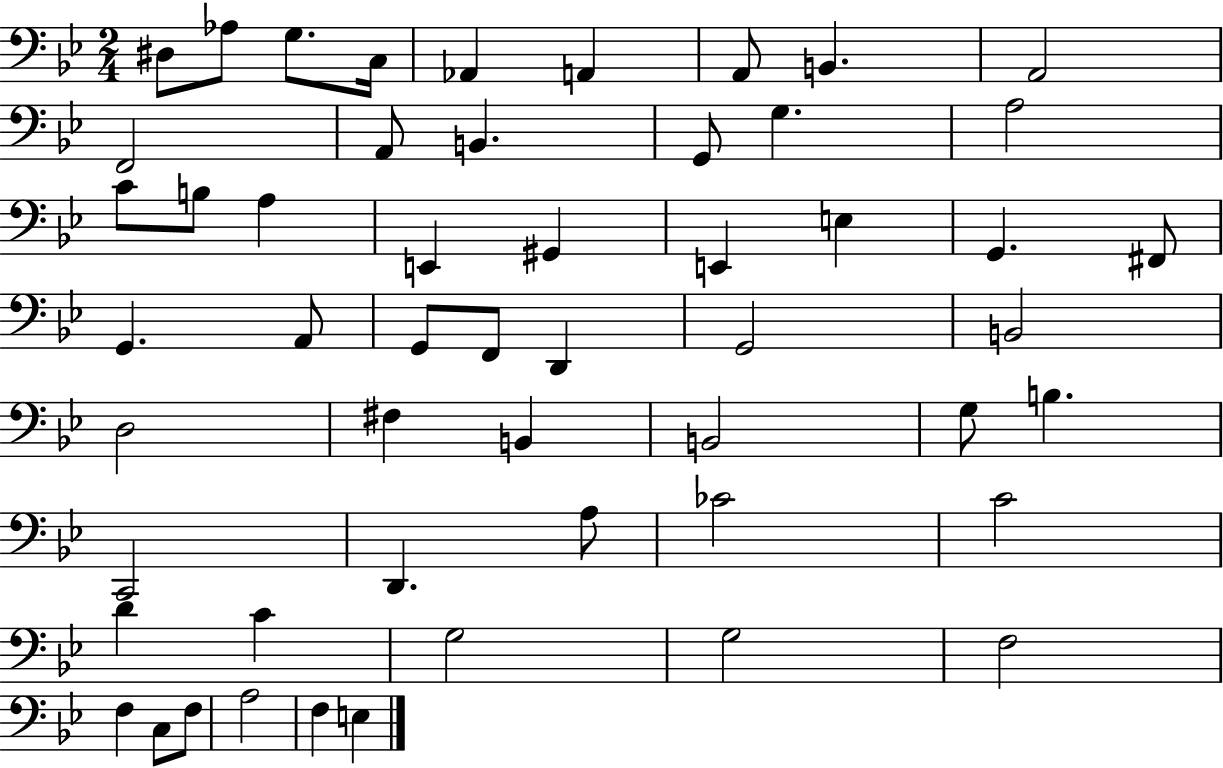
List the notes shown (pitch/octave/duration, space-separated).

D#3/e Ab3/e G3/e. C3/s Ab2/q A2/q A2/e B2/q. A2/h F2/h A2/e B2/q. G2/e G3/q. A3/h C4/e B3/e A3/q E2/q G#2/q E2/q E3/q G2/q. F#2/e G2/q. A2/e G2/e F2/e D2/q G2/h B2/h D3/h F#3/q B2/q B2/h G3/e B3/q. C2/h D2/q. A3/e Cb4/h C4/h D4/q C4/q G3/h G3/h F3/h F3/q C3/e F3/e A3/h F3/q E3/q